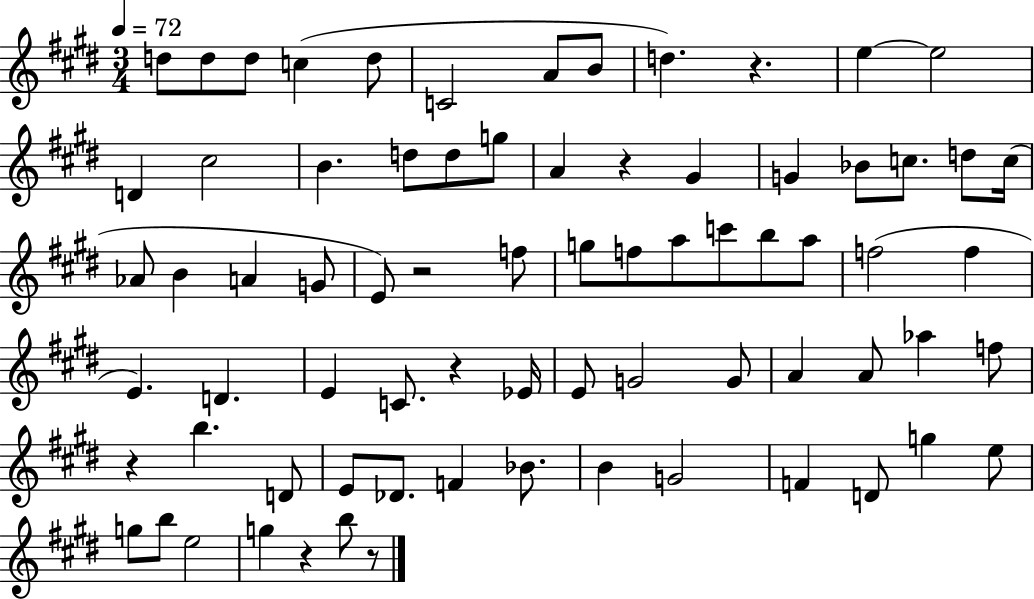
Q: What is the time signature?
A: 3/4